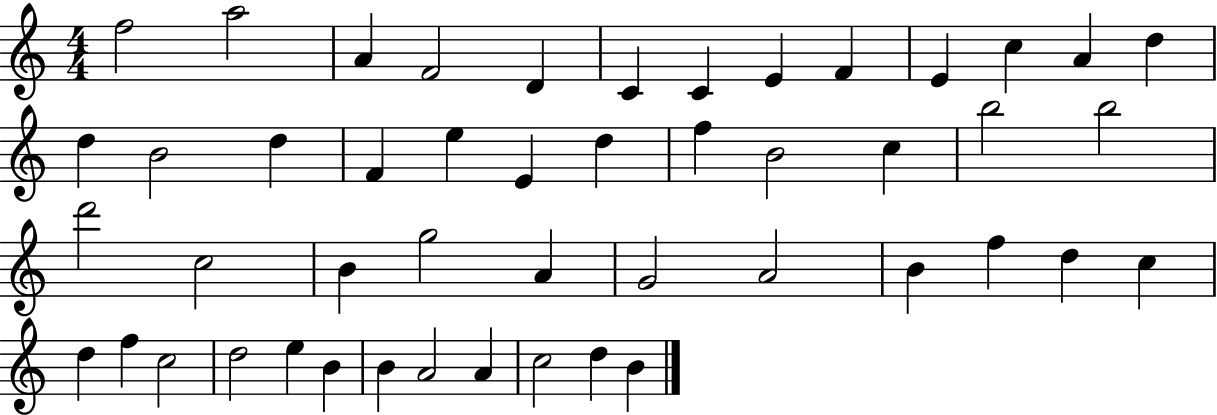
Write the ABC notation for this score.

X:1
T:
M:4/4
L:1/8
K:C
f4 a4 | A2 F4 D2 | C2 C2 E2 F2 | E2 c2 A2 d2 |
d2 B4 d2 | F2 e2 E2 d2 | f2 B4 c2 | b4 b4 |
d'4 c4 | B2 g4 A2 | G4 A4 | B2 f2 d2 c2 |
d2 f2 c4 | d4 e2 B2 | B2 A4 A2 | c4 d2 B2 |]